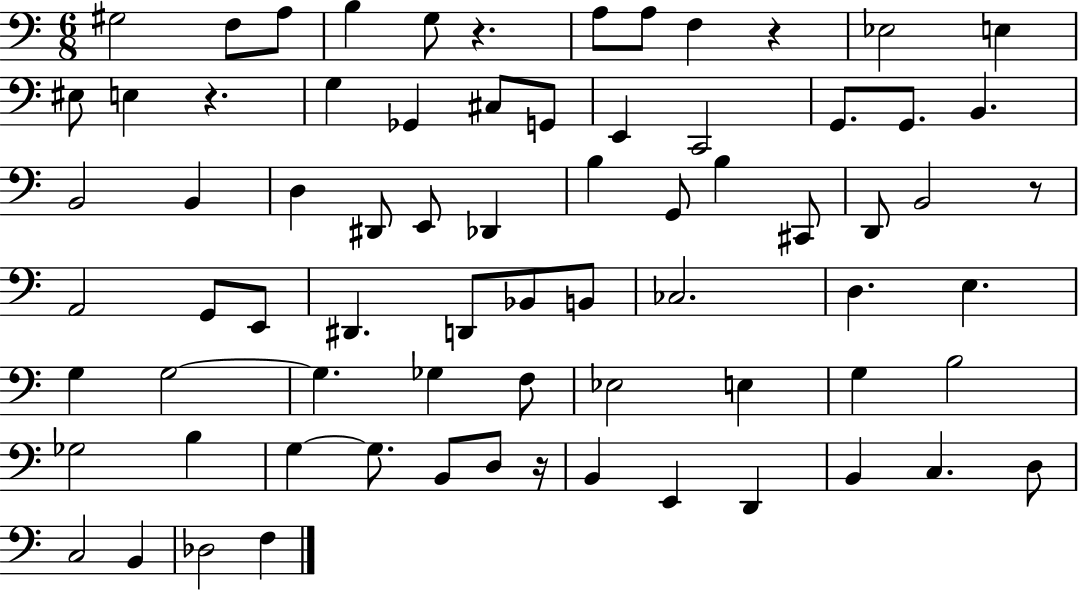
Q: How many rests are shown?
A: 5